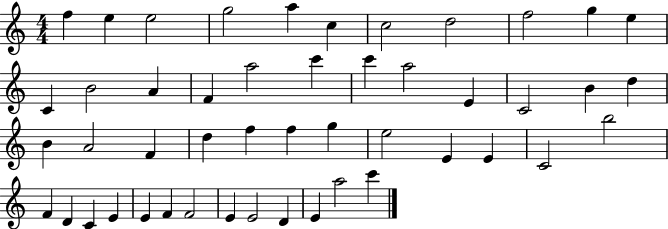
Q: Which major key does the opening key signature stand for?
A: C major